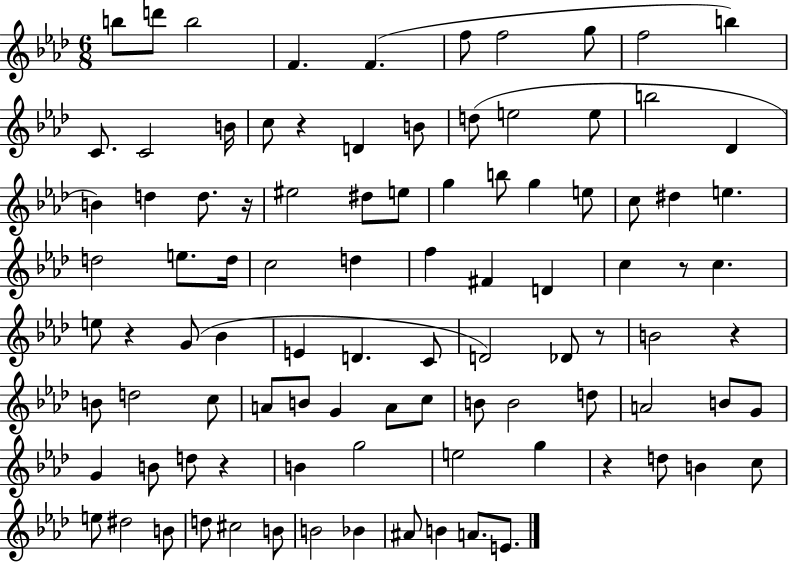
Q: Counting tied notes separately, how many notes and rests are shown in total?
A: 97